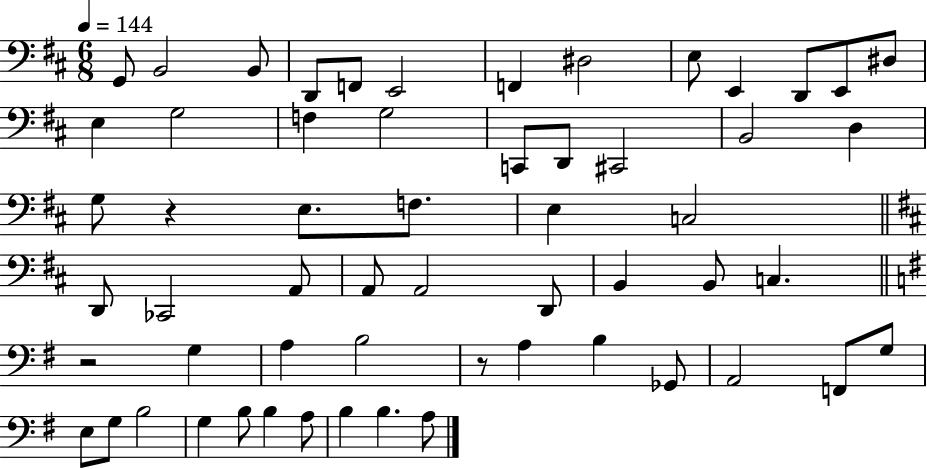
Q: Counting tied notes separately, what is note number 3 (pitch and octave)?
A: B2